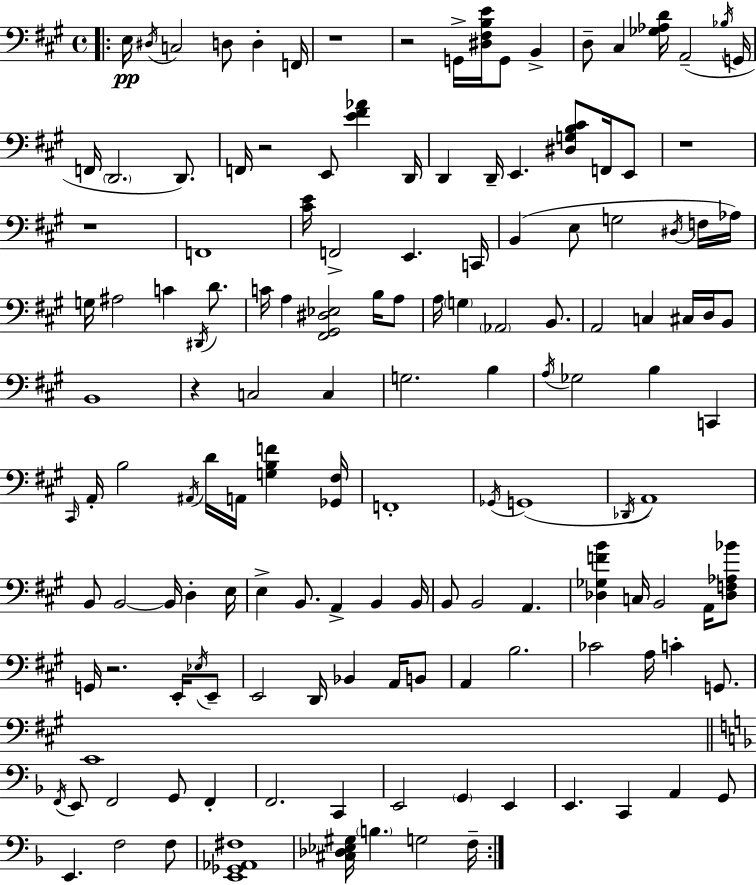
{
  \clef bass
  \time 4/4
  \defaultTimeSignature
  \key a \major
  \repeat volta 2 { \bar ".|:" e16\pp \acciaccatura { dis16 } c2 d8 d4-. f,16 | r1 | r2 g,16-> <dis fis b e'>16 g,8 b,4-> | d8-- cis4 <ges aes d'>16 a,2--( \acciaccatura { bes16 } g,16 | \break f,16 \parenthesize d,2. d,8.) | f,16 r2 e,8 <e' fis' aes'>4 d,16 | d,4 d,16-- e,4. <dis g b cis'>8 f,16 e,8 | r1 | \break r1 | f,1 | <cis' e'>16 f,2-> e,4. c,16 | b,4( e8 g2 \acciaccatura { dis16 } f16 aes16) | \break g16 ais2 c'4 \acciaccatura { dis,16 } d'8. | c'16 a4 <fis, gis, dis ees>2 b16 a8 | a16 \parenthesize g4 \parenthesize aes,2 b,8. | a,2 c4 cis16 d16 b,8 | \break b,1 | r4 c2 c4 | g2. b4 | \acciaccatura { a16 } ges2 b4 c,4 | \break \grace { cis,16 } a,16-. b2 \acciaccatura { ais,16 } d'16 a,16 <g b f'>4 <ges, fis>16 | f,1-. | \acciaccatura { ges,16 }( g,1 | \acciaccatura { des,16 } a,1) | \break b,8 b,2~ b,16 d4-. e16 | e4-> b,8. a,4-> b,4 b,16 | b,8 b,2 a,4. | <des ges f' b'>4 c16 b,2 a,16 <des f aes bes'>8 | \break g,16 r2. e,16-. \acciaccatura { ees16 } e,8-- | e,2 d,16 bes,4 a,16 b,8 | a,4 b2. | ces'2 a16 c'4-. g,8. | \break e,1 | \bar "||" \break \key d \minor \acciaccatura { f,16 } e,8 f,2 g,8 f,4-. | f,2. c,4 | e,2 \parenthesize g,4 e,4 | e,4. c,4 a,4 g,8 | \break e,4. f2 f8 | <e, ges, aes, fis>1 | <cis des ees gis>16 \parenthesize b4. g2 f16-- | }
}